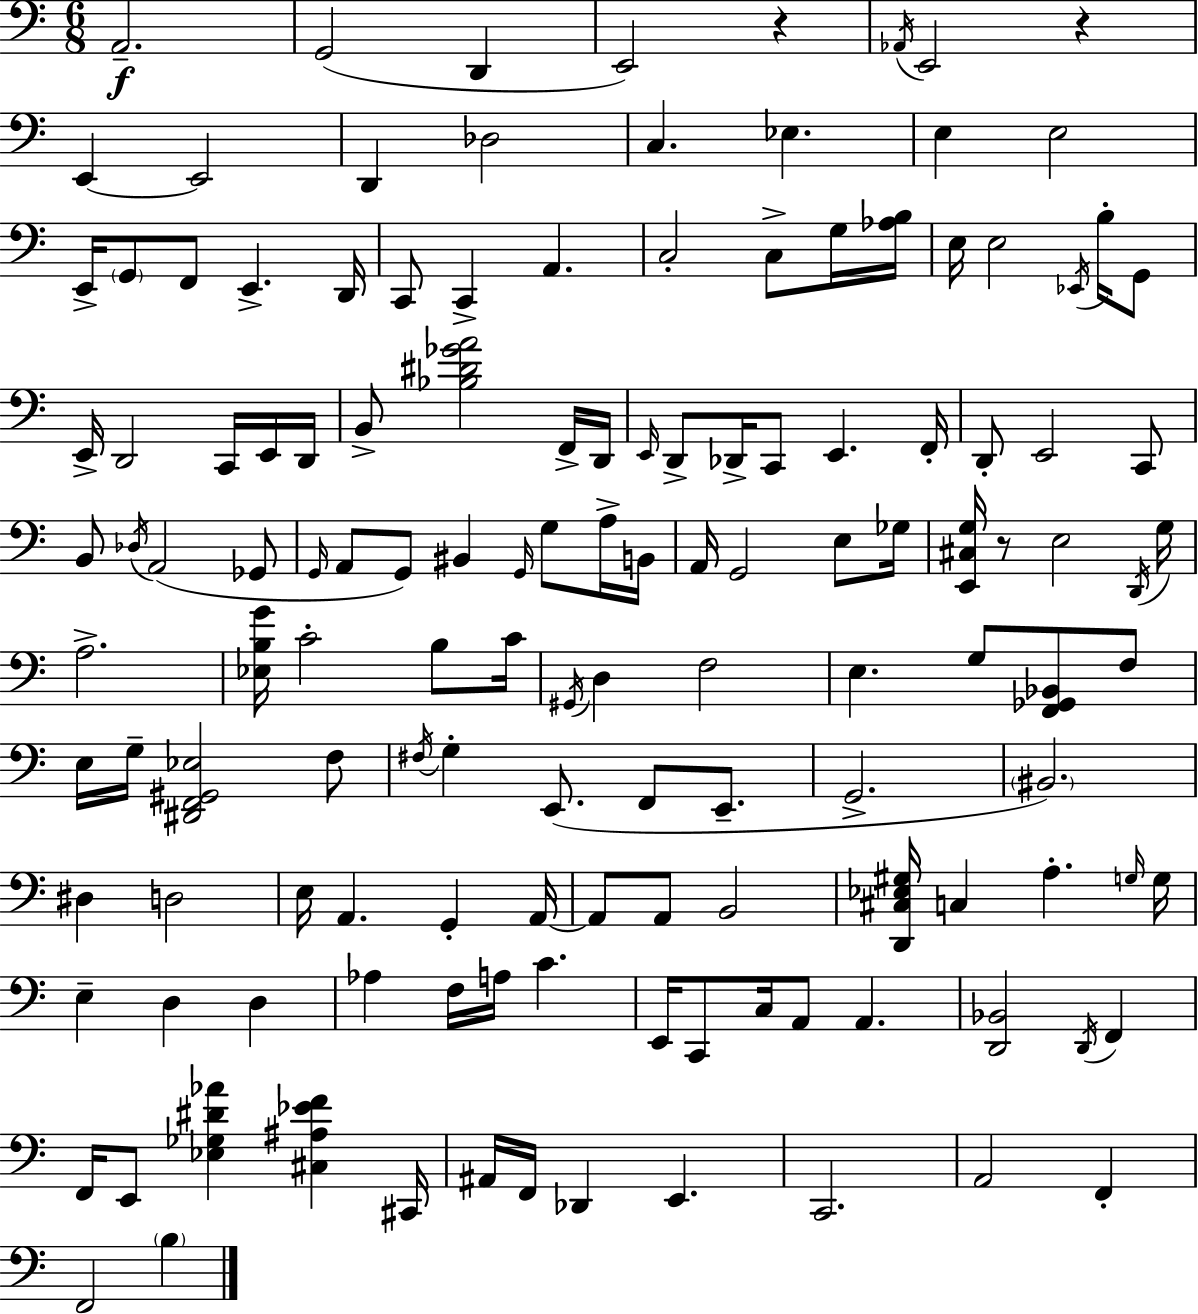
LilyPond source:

{
  \clef bass
  \numericTimeSignature
  \time 6/8
  \key a \minor
  a,2.--\f | g,2( d,4 | e,2) r4 | \acciaccatura { aes,16 } e,2 r4 | \break e,4~ e,2 | d,4 des2 | c4. ees4. | e4 e2 | \break e,16-> \parenthesize g,8 f,8 e,4.-> d,16 | c,8 c,4-> a,4. | c2-. c8-> g16 <aes b>16 | e16 e2 \acciaccatura { ees,16 } b16-. g,8 | \break e,16-> d,2 c,16 e,16 d,16 | b,8-> <bes dis' ges' a'>2 f,16-> d,16 | \grace { e,16 } d,8-> des,16-> c,8 e,4. f,16-. | d,8-. e,2 c,8 | \break b,8 \acciaccatura { des16 }( a,2 ges,8 | \grace { g,16 } a,8 g,8) bis,4 \grace { g,16 } g8 a16-> b,16 | a,16 g,2 e8 ges16 | <e, cis g>16 r8 e2 \acciaccatura { d,16 } g16 | \break a2.-> | <ees b g'>16 c'2-. b8 c'16 | \acciaccatura { gis,16 } d4 f2 | e4. g8 <f, ges, bes,>8 f8 | \break e16 g16-- <dis, f, gis, ees>2 f8 | \acciaccatura { fis16 } g4-. e,8.( f,8 e,8.-- | g,2.-> | \parenthesize bis,2.) | \break dis4 d2 | e16 a,4. g,4-. a,16~ | a,8 a,8 b,2 | <d, cis ees gis>16 c4 a4.-. \grace { g16 } g16 | \break e4-- d4 d4 | aes4 f16 a16 c'4. | e,16 c,8 c16 a,8 a,4. | <d, bes,>2 \acciaccatura { d,16 } f,4 | \break f,16 e,8 <ees ges dis' aes'>4 <cis ais ees' f'>4 cis,16 | ais,16 f,16 des,4 e,4. | c,2. | a,2 f,4-. | \break f,2 \parenthesize b4 | \bar "|."
}